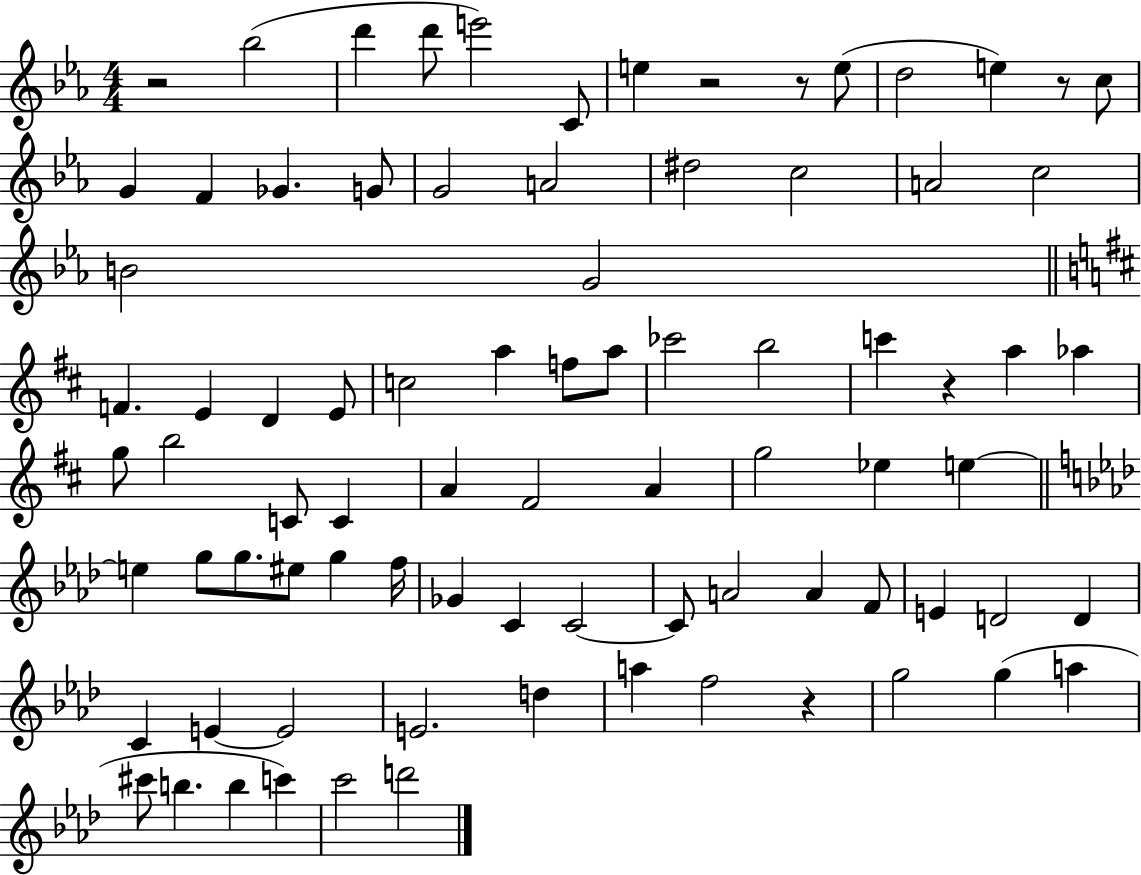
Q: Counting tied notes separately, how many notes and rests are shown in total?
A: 83